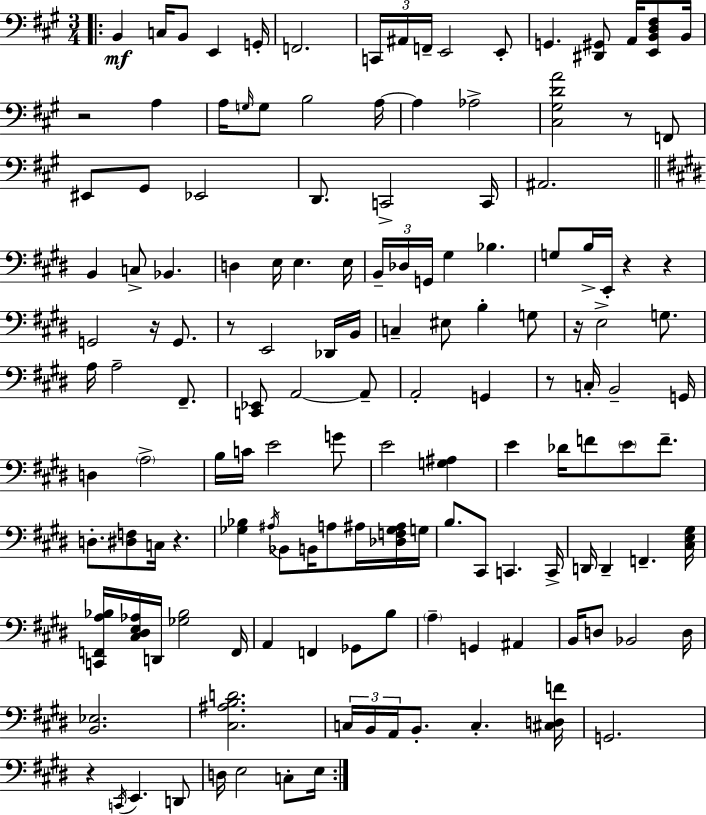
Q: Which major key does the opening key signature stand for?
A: A major